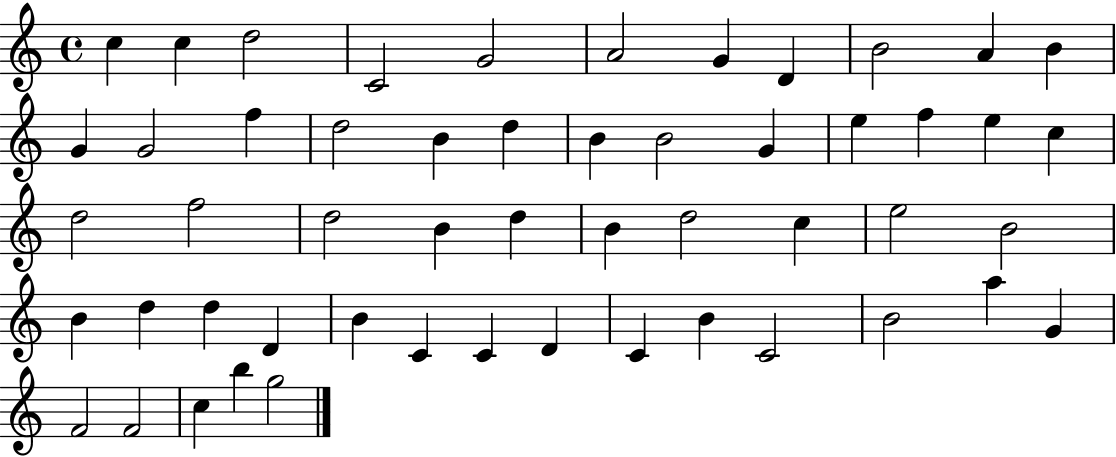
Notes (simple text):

C5/q C5/q D5/h C4/h G4/h A4/h G4/q D4/q B4/h A4/q B4/q G4/q G4/h F5/q D5/h B4/q D5/q B4/q B4/h G4/q E5/q F5/q E5/q C5/q D5/h F5/h D5/h B4/q D5/q B4/q D5/h C5/q E5/h B4/h B4/q D5/q D5/q D4/q B4/q C4/q C4/q D4/q C4/q B4/q C4/h B4/h A5/q G4/q F4/h F4/h C5/q B5/q G5/h